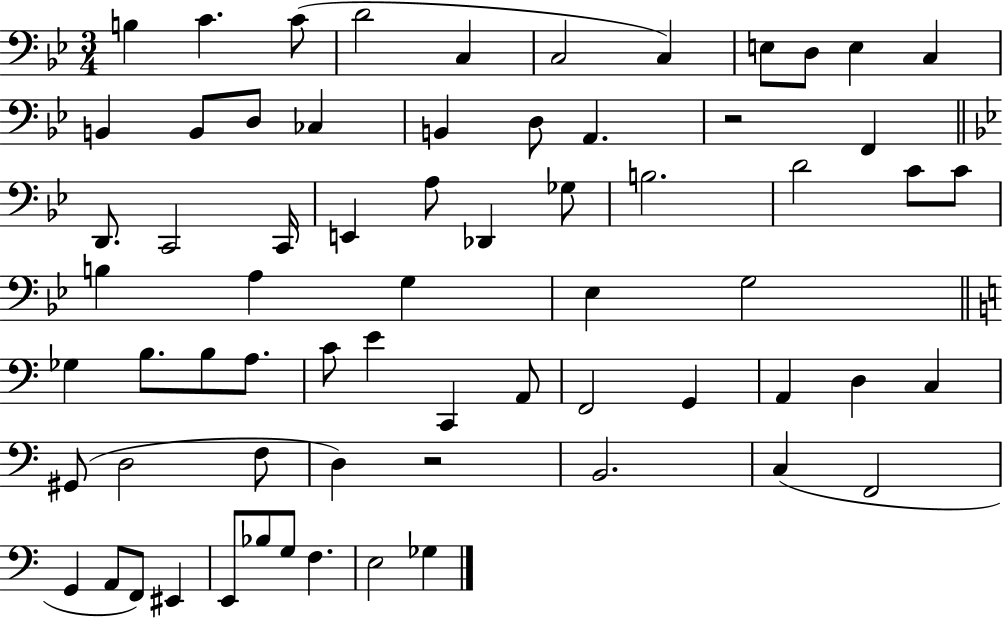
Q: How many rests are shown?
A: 2